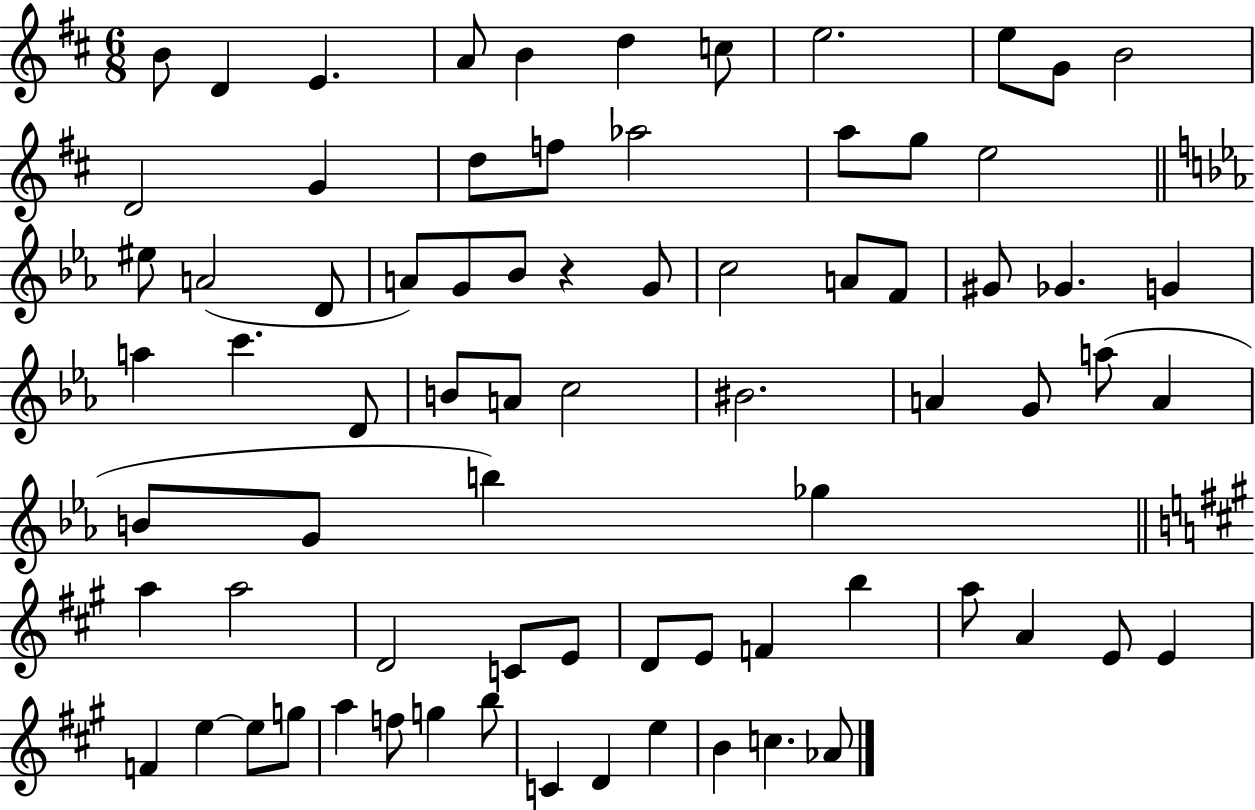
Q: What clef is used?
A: treble